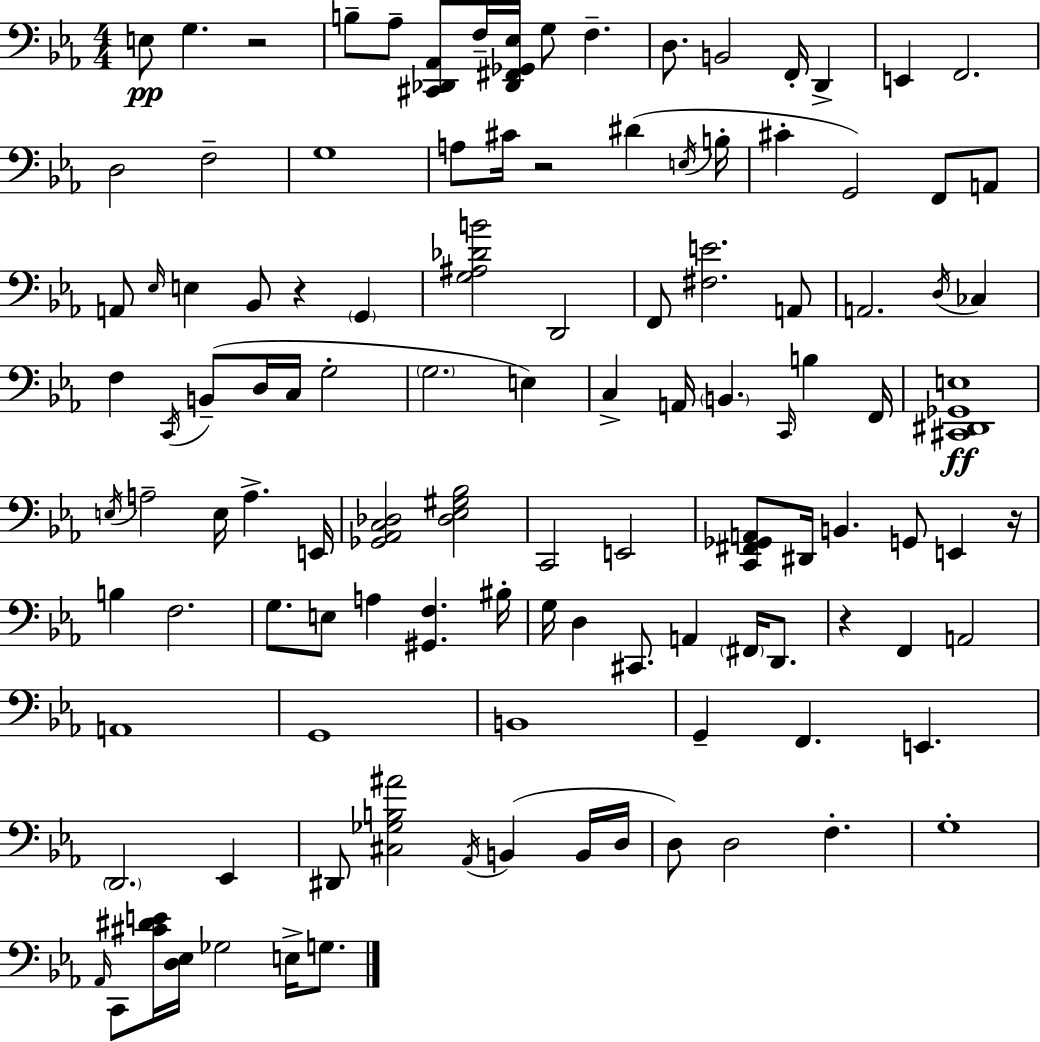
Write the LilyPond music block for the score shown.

{
  \clef bass
  \numericTimeSignature
  \time 4/4
  \key ees \major
  e8\pp g4. r2 | b8-- aes8-- <cis, des, aes,>8 f16-- <des, fis, ges, ees>16 g8 f4.-- | d8. b,2 f,16-. d,4-> | e,4 f,2. | \break d2 f2-- | g1 | a8 cis'16 r2 dis'4( \acciaccatura { e16 } b16-. | cis'4-. g,2) f,8 a,8 | \break a,8 \grace { ees16 } e4 bes,8 r4 \parenthesize g,4 | <g ais des' b'>2 d,2 | f,8 <fis e'>2. a,8 | a,2. \acciaccatura { d16 } ces4 | \break f4 \acciaccatura { c,16 } b,8--( d16 c16 g2-. | \parenthesize g2. e4) | c4-> a,16 \parenthesize b,4. \grace { c,16 } b4 f,16 | <cis, dis, ges, e>1\ff | \break \acciaccatura { e16 } a2-- e16 a4.-> e,16 | <ges, aes, c des>2 <des ees gis bes>2 | c,2 e,2 | <c, fis, ges, a,>8 dis,16 b,4. g,8 e,4 r16 | \break b4 f2. | g8. e8 a4 <gis, f>4. bis16-. | g16 d4 cis,8. a,4 \parenthesize fis,16 d,8. | r4 f,4 a,2 | \break a,1 | g,1 | b,1 | g,4-- f,4. e,4. | \break \parenthesize d,2. ees,4 | dis,8 <cis ges b ais'>2 \acciaccatura { aes,16 }( b,4 b,16 d16 | d8) d2 f4.-. | g1-. | \break \grace { aes,16 } c,8 <cis' dis' e'>16 <d ees>16 ges2 e16-> g8. | \bar "|."
}